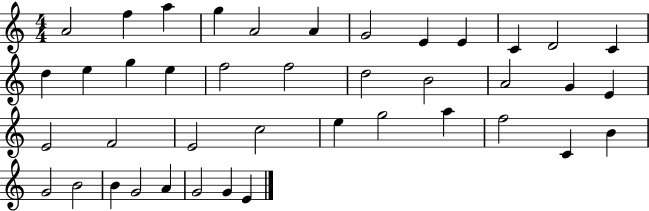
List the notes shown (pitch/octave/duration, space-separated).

A4/h F5/q A5/q G5/q A4/h A4/q G4/h E4/q E4/q C4/q D4/h C4/q D5/q E5/q G5/q E5/q F5/h F5/h D5/h B4/h A4/h G4/q E4/q E4/h F4/h E4/h C5/h E5/q G5/h A5/q F5/h C4/q B4/q G4/h B4/h B4/q G4/h A4/q G4/h G4/q E4/q